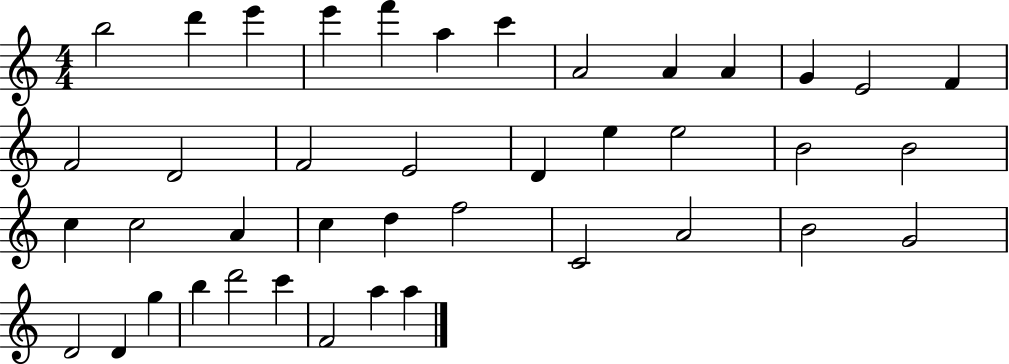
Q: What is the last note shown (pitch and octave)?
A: A5